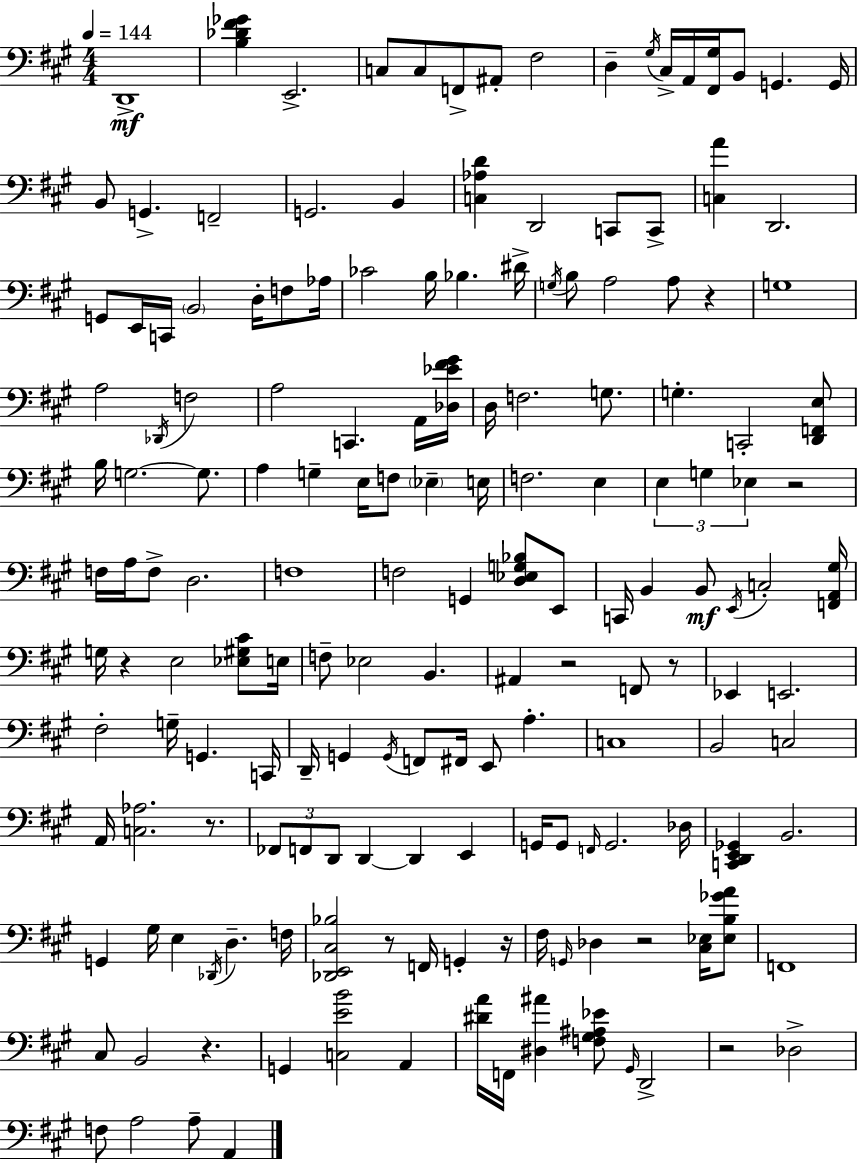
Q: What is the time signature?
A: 4/4